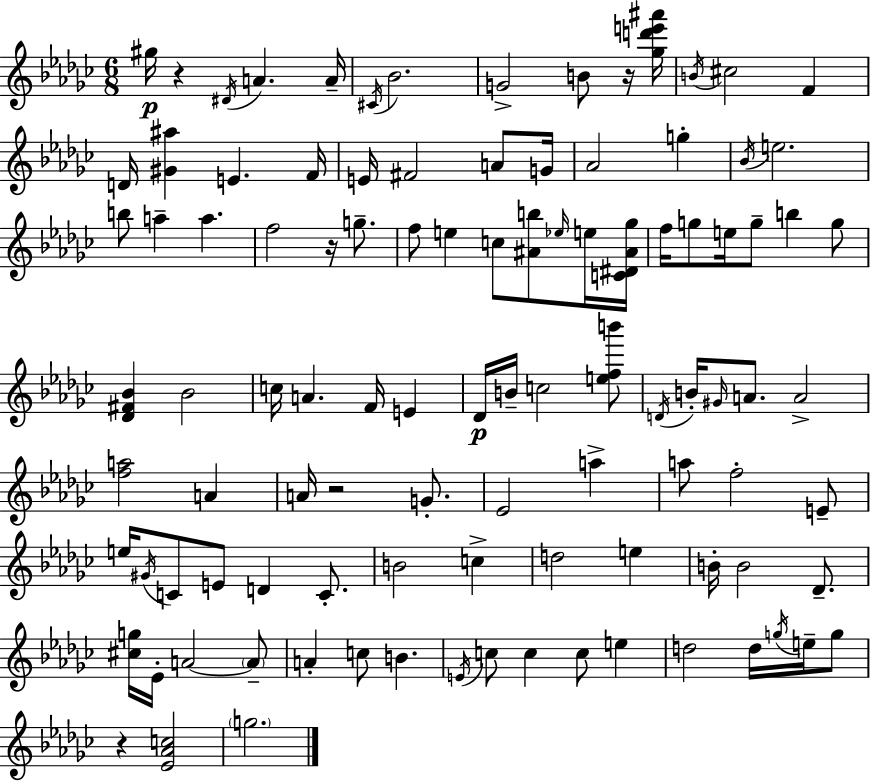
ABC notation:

X:1
T:
M:6/8
L:1/8
K:Ebm
!p!^g/2 z2 {/^D/2} =A3 !tenuto!=A/2 | {/^C/2} B6 | !accent!=G4 =B z/2 [_g=d'=e'^a']/2 | {/=B/2} ^c4 F2 |
=D/2 [^G^a]2 =E3 F/2 | =E/2 ^F4 =A =G/2 | A4 .=g2 | {/B/2} =e6 |
=b !tenuto!=a2 =a3 | f4 z/2 !tenuto!=g3/2 | f =e2 =c [^A=b] {_e/2} =e/2 [=C^D^Ag]/2 | f/2 =g =e/2 !tenuto!=g =b2 =g |
[D^FB]2 B4 | =c/2 =A3 F/2 =E2 | !p!D/2 !tenuto!=B/2 =c4 [=ef=b'] | {/=D/2} .=B/2 {^G/2} =A3/2 !accent!=A4 |
[f=a]4 =A2 | =A/2 z4 .=G3/2 | E4 !accent!=a2 | =a .f4 !tenuto!=E |
=e/2 {/^G/2} =C =E =D2 .=C3/2 | =B4 !accent!=c2 | =d4 =e2 | .=B/2 =B4 !tenuto!D3/2 |
[^c=g]/2 .E/2 =A4- !tenuto!=A | .=A2 =c =B3 | {/=E/2} =c =c2 =c =e2 | =d4 =d/2 {/=g/2} !tenuto!=e/2 =g |
z2 [EA=c]4 | =g6 |]